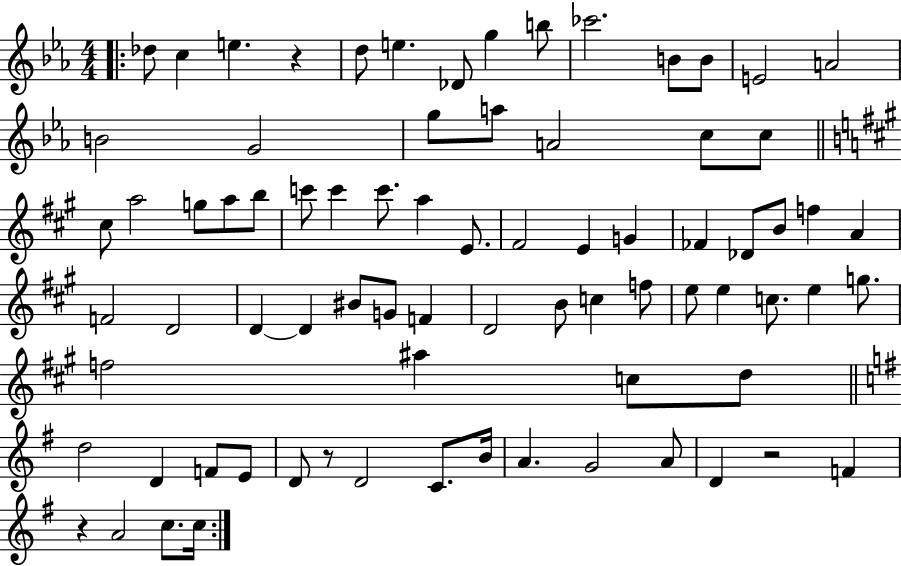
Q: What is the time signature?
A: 4/4